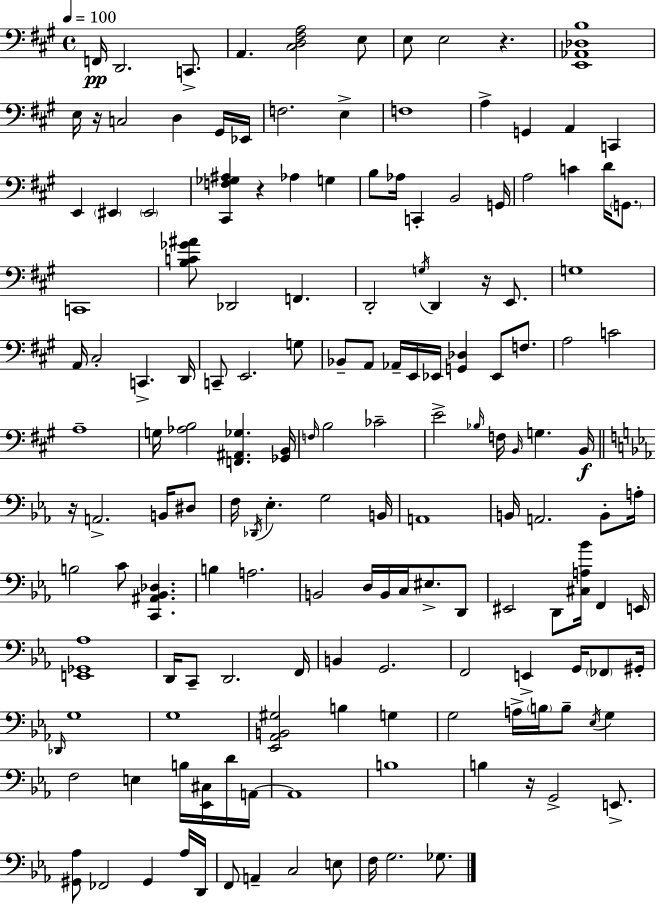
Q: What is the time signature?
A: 4/4